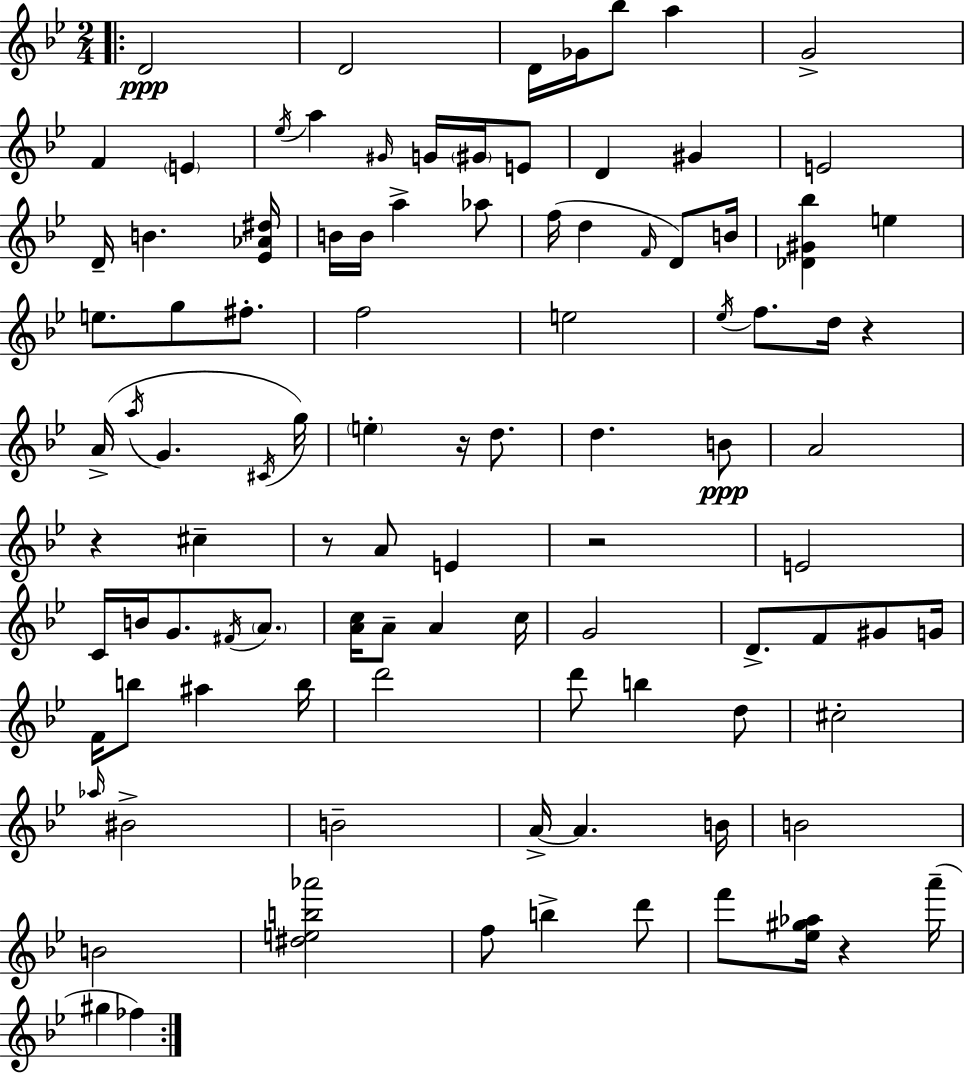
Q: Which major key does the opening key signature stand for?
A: Bb major